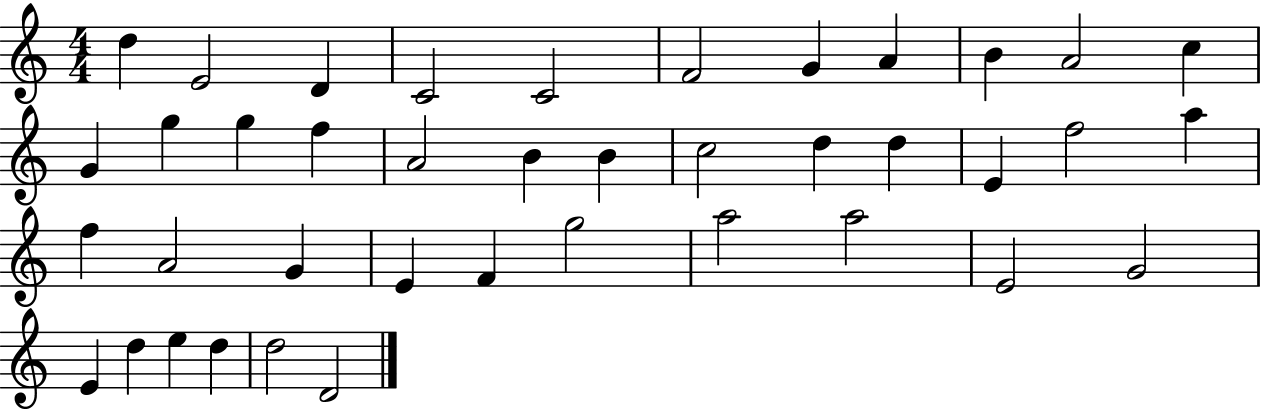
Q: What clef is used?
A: treble